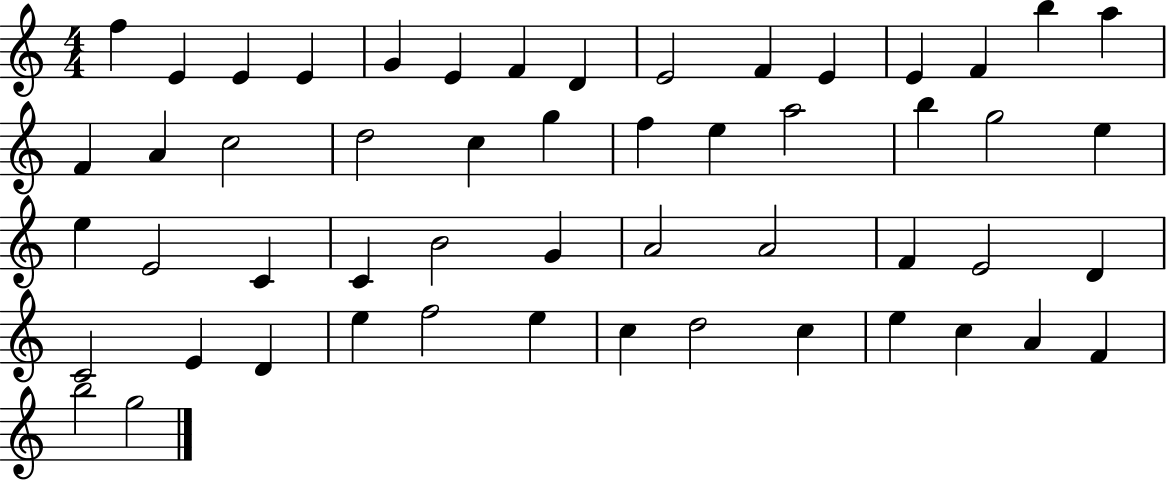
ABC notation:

X:1
T:
M:4/4
L:1/8
K:C
f2 E2 E2 E2 | G2 E2 F2 D2 | E4 F2 E2 | E2 F2 b2 a2 |
F2 A2 c4 | d4 c2 g2 | f2 e2 a4 | b2 g4 e2 |
e2 E4 C2 | C2 B4 G2 | A4 A4 | F2 E4 D2 |
C4 E2 D2 | e2 f4 e2 | c2 d4 c2 | e2 c2 A2 F2 |
b4 g4 |]